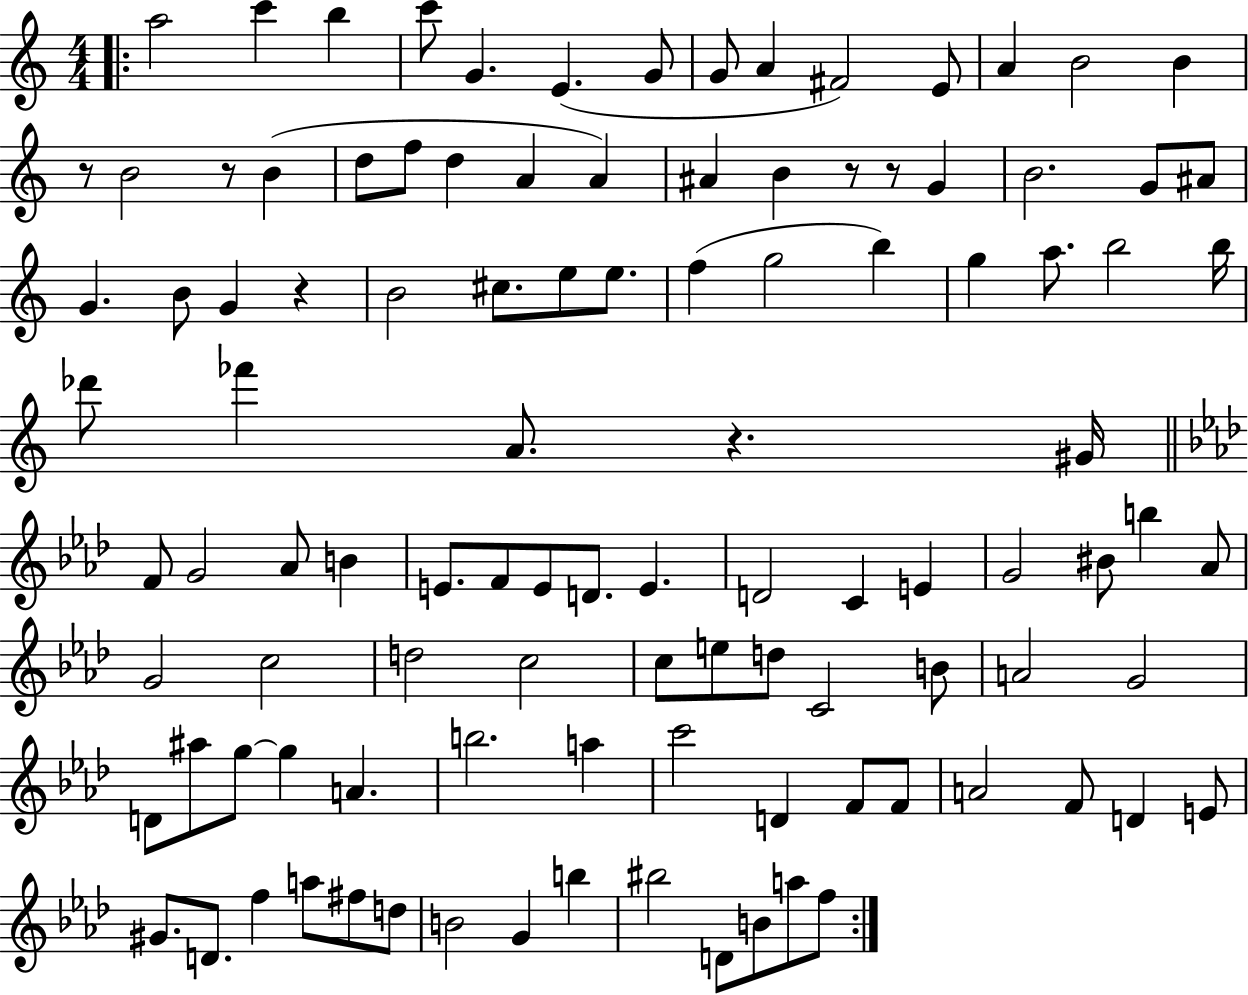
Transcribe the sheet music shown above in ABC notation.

X:1
T:
M:4/4
L:1/8
K:C
|: a4 c'2 b2 | c' G3 (E3 G | G A2 ^F4) E | A2 B4 B2 |
z B4 z (B2 | d f d2 A2 A2) | ^A2 B2 z z G2 | B6 G ^A |
G3 B G2 z2 | B4 ^c3/2 e e3/2 | (f2 g4 b2) | g2 a3/2 b4 b/2 |
_d' _f'2 A3/2 z3 ^G/2 ||
K:Fm
F G4 A =B2 | =E3/2 F =E =D3/2 =E3 | =D4 C2 =E2 | G4 ^B =b2 A |
G4 c4 | =d4 c4 | c =e =d C4 =B | =A4 G4 |
=D ^a g- g2 =A3 | =b6 =a2 | c'4 =D2 F F | =A4 F =D2 =E |
^G3/2 =D3/2 f2 =a ^f =d | =B4 G2 =b2 | ^b4 =D =B =a f :|